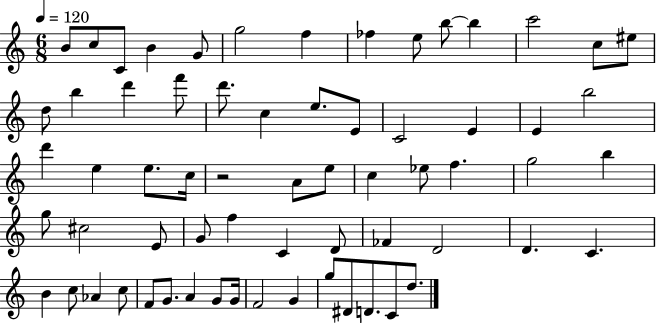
{
  \clef treble
  \numericTimeSignature
  \time 6/8
  \key c \major
  \tempo 4 = 120
  b'8 c''8 c'8 b'4 g'8 | g''2 f''4 | fes''4 e''8 b''8~ b''4 | c'''2 c''8 eis''8 | \break d''8 b''4 d'''4 f'''8 | d'''8. c''4 e''8. e'8 | c'2 e'4 | e'4 b''2 | \break d'''4 e''4 e''8. c''16 | r2 a'8 e''8 | c''4 ees''8 f''4. | g''2 b''4 | \break g''8 cis''2 e'8 | g'8 f''4 c'4 d'8 | fes'4 d'2 | d'4. c'4. | \break b'4 c''8 aes'4 c''8 | f'8 g'8. a'4 g'8 g'16 | f'2 g'4 | g''8 dis'8 d'8. c'8 d''8. | \break \bar "|."
}